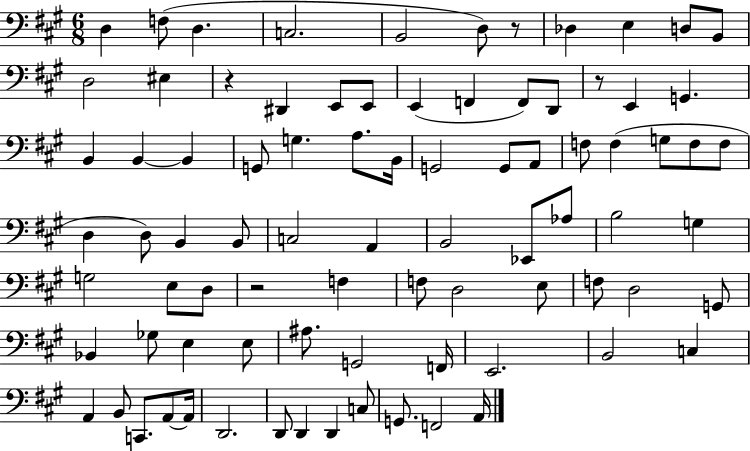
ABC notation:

X:1
T:
M:6/8
L:1/8
K:A clef=bass
D,2 (=F, D,3 | =C,6 | B,,4 D,) z | _D,2 E,2 =D, B,, |
D,4 ^E,2 | z2 ^D,,2 E,, E,, | (E,,2 =F,,2 =F,,) D,, | z E,,2 =G,,3 |
B,,2 B,,2- B,,2 | =G,, =G,3 A,3/2 B,,/2 | =G,,4 =G,, A,, | =F, (=F,2 =G, =F, =F, |
D,2 D,) B,,2 B,, | =C,4 A,,2 | B,,4 _E,, _A, | B,4 =G,2 |
=G,4 E, D, | z4 =F,2 | =F, D,4 E, | =F, D,4 =G,, |
_B,,2 _G, E,2 E, | ^A,3/2 =G,,4 =F,,/2 | E,,6 | B,,4 =C,2 |
A,,2 B,, =C,,3/2 A,,- A,,/2 | D,,6 | D,, D,,2 D,,2 =C, | =G,,3/2 =F,,4 A,,/2 |]